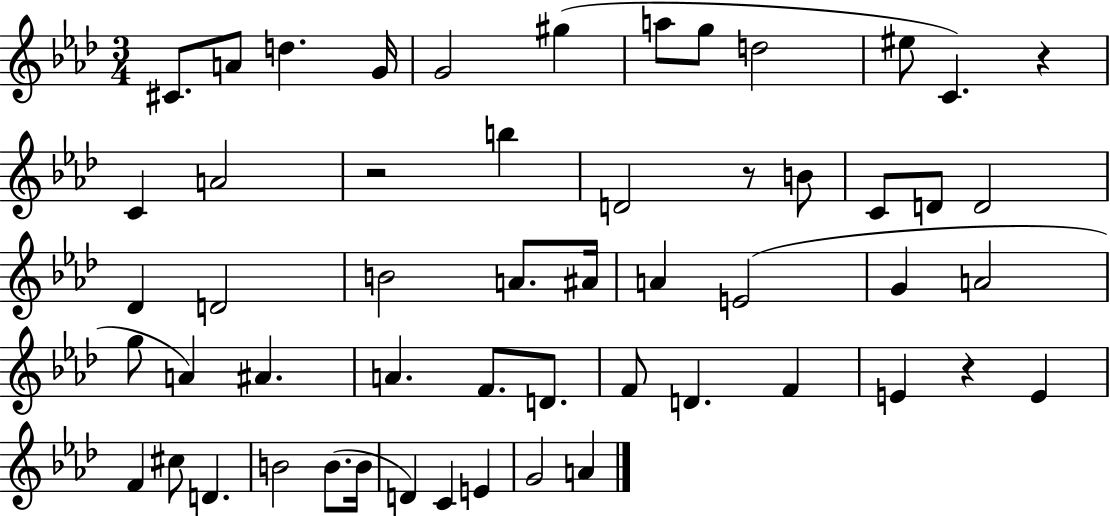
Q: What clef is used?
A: treble